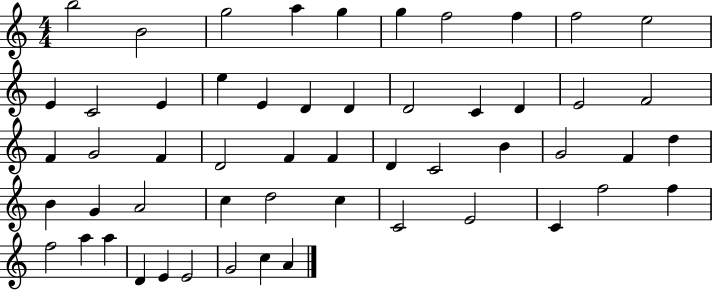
B5/h B4/h G5/h A5/q G5/q G5/q F5/h F5/q F5/h E5/h E4/q C4/h E4/q E5/q E4/q D4/q D4/q D4/h C4/q D4/q E4/h F4/h F4/q G4/h F4/q D4/h F4/q F4/q D4/q C4/h B4/q G4/h F4/q D5/q B4/q G4/q A4/h C5/q D5/h C5/q C4/h E4/h C4/q F5/h F5/q F5/h A5/q A5/q D4/q E4/q E4/h G4/h C5/q A4/q